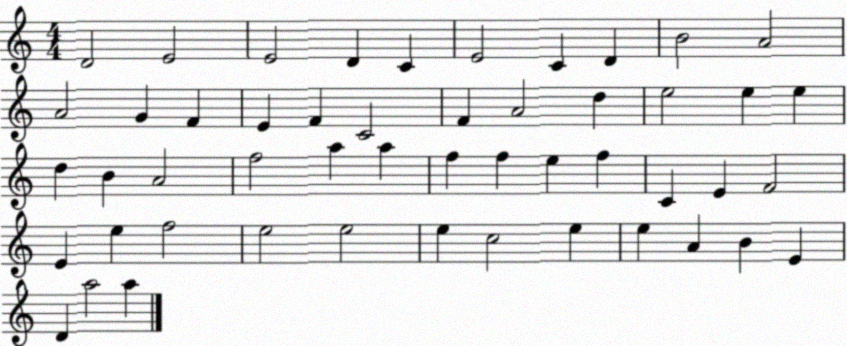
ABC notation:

X:1
T:
M:4/4
L:1/8
K:C
D4 E4 | E4 D2 C2 | E4 C2 D2 | B4 A4 |
A4 G2 F2 | E2 F2 C4 | F2 A4 d2 | e4 e2 e2 |
d2 B2 A4 | f4 a2 a2 | f2 f2 e2 f2 | C2 E2 F4 |
E2 e2 f4 | e4 e4 | e2 c4 e2 | e2 A2 B2 E2 |
D2 a4 a2 |]